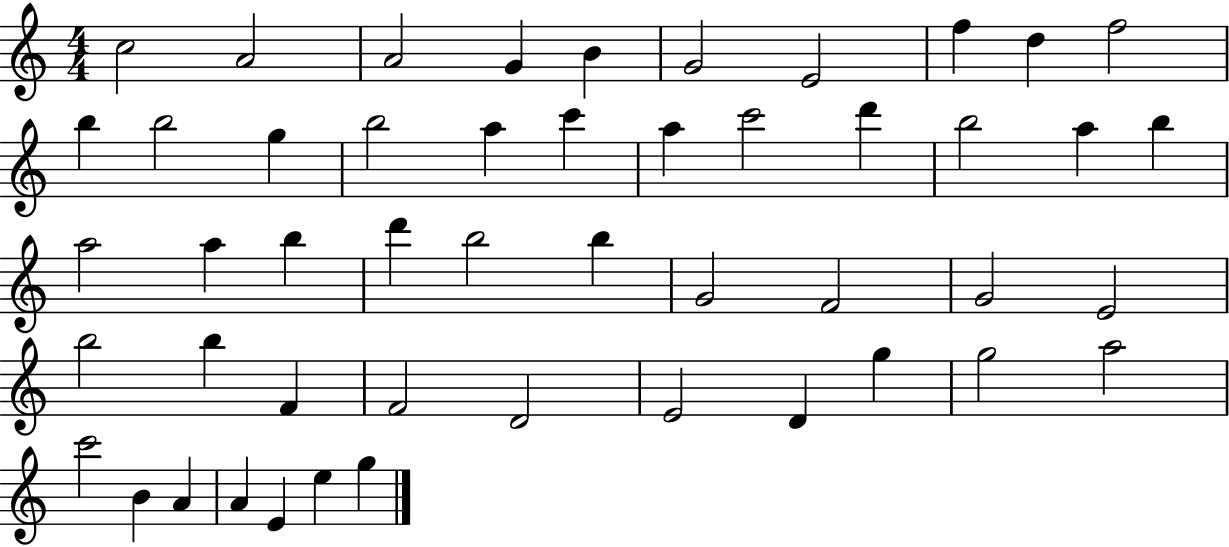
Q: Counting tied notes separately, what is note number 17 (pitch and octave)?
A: A5